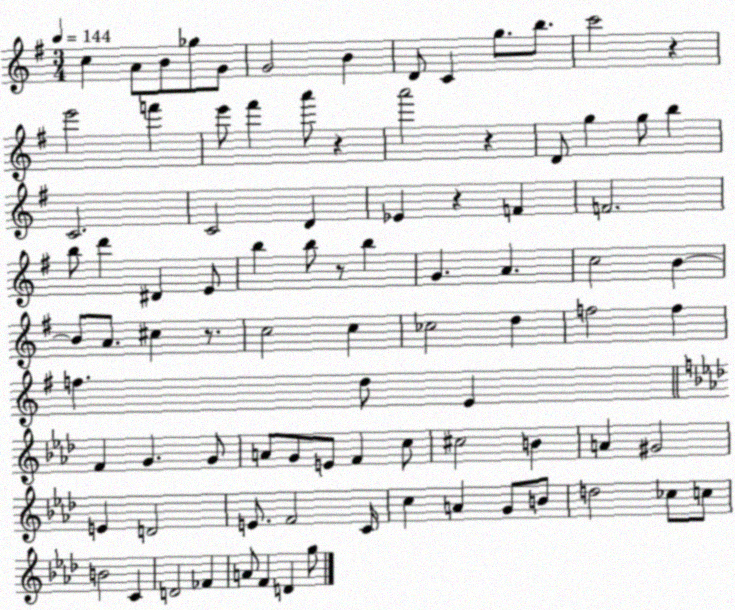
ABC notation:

X:1
T:
M:3/4
L:1/8
Q:1/4=144
K:G
c2 A B _g =G | G4 B2 | D C2 g3/2 b3/2 | c'4 z2 |
e'4 =f'2 | e' f'2 a' z2 | a'4 z2 | D g2 g b2 |
C6 | C4 D2 | _E2 z2 =F2 | =F6 |
b d'2 ^D2 E | b2 b z b2 | G3 A3 | c4 B2- |
B A3/2 ^c2 z3/2 | c4 c2 | _c4 d2 | =f4 =f2 |
=f3 d E2 ||
K:Ab
F2 G3 G | =A G =E F2 c | ^c4 =B2 | =A2 ^G4 |
=E2 =D4 | =E3/2 F4 C/2 | c2 =A2 G =B | =d4 _c =c |
=B4 C2 | =D4 _F2 | =A F2 =D2 g |]